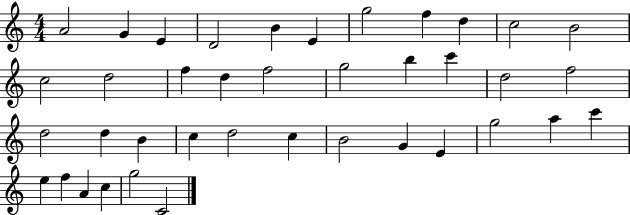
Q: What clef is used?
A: treble